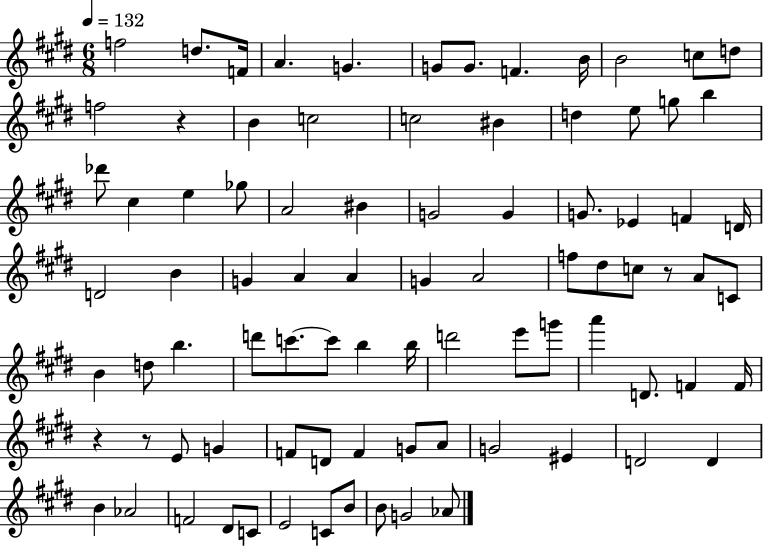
X:1
T:
M:6/8
L:1/8
Q:1/4=132
K:E
=f4 =d3/2 =F/2 | A3 =G3 | =G =G3/2 =F3 B/2 | B4 =c =d |
=f4 z2 | B2 =c4 | =c4 ^B2 | =d2 e =g b2 |
_d' c2 e2 _g | A4 ^B2 | =G4 =G2 | =G3/2 _E2 =F2 =D/2 |
=D4 B2 | =G2 A2 A2 | =G2 A4 | =f d =c z A =C |
B2 =d b3 | =d' =c'3/2- =c' b2 b/2 | =d'4 e' =g' | a'2 =D3/2 =F2 =F/2 |
z2 z E =G2 | =F =D =F2 =G A | =G4 ^E2 | =D4 =D2 |
B2 _A4 | =F4 D =C | E4 =C B | B =G4 _A |]